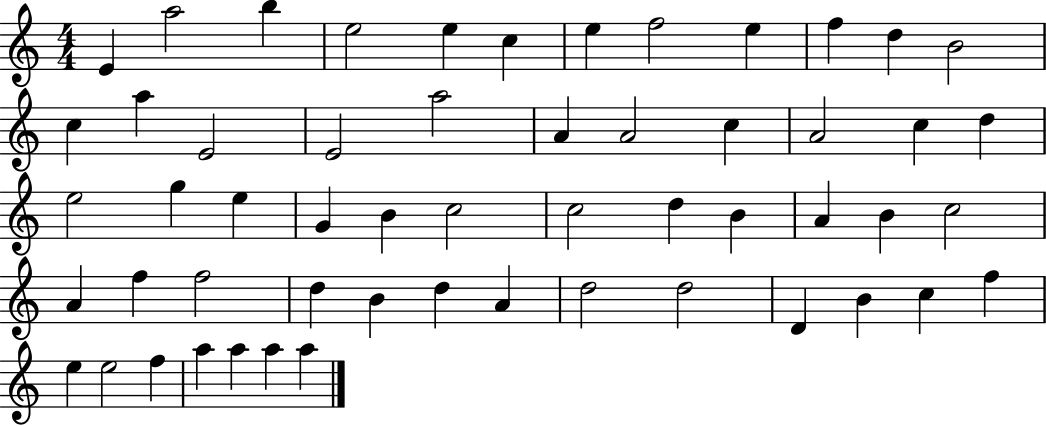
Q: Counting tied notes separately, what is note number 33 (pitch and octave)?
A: A4